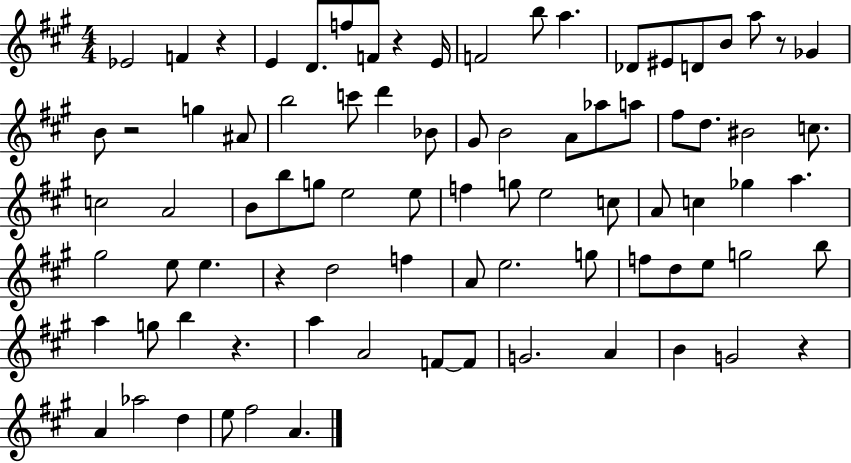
{
  \clef treble
  \numericTimeSignature
  \time 4/4
  \key a \major
  ees'2 f'4 r4 | e'4 d'8. f''8 f'8 r4 e'16 | f'2 b''8 a''4. | des'8 eis'8 d'8 b'8 a''8 r8 ges'4 | \break b'8 r2 g''4 ais'8 | b''2 c'''8 d'''4 bes'8 | gis'8 b'2 a'8 aes''8 a''8 | fis''8 d''8. bis'2 c''8. | \break c''2 a'2 | b'8 b''8 g''8 e''2 e''8 | f''4 g''8 e''2 c''8 | a'8 c''4 ges''4 a''4. | \break gis''2 e''8 e''4. | r4 d''2 f''4 | a'8 e''2. g''8 | f''8 d''8 e''8 g''2 b''8 | \break a''4 g''8 b''4 r4. | a''4 a'2 f'8~ f'8 | g'2. a'4 | b'4 g'2 r4 | \break a'4 aes''2 d''4 | e''8 fis''2 a'4. | \bar "|."
}